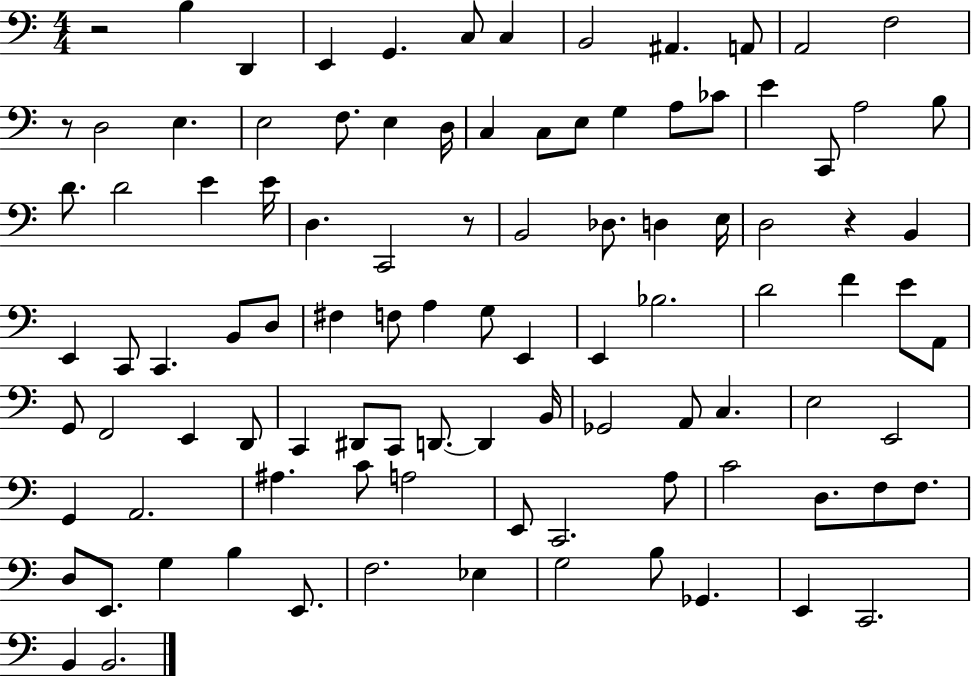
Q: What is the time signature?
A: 4/4